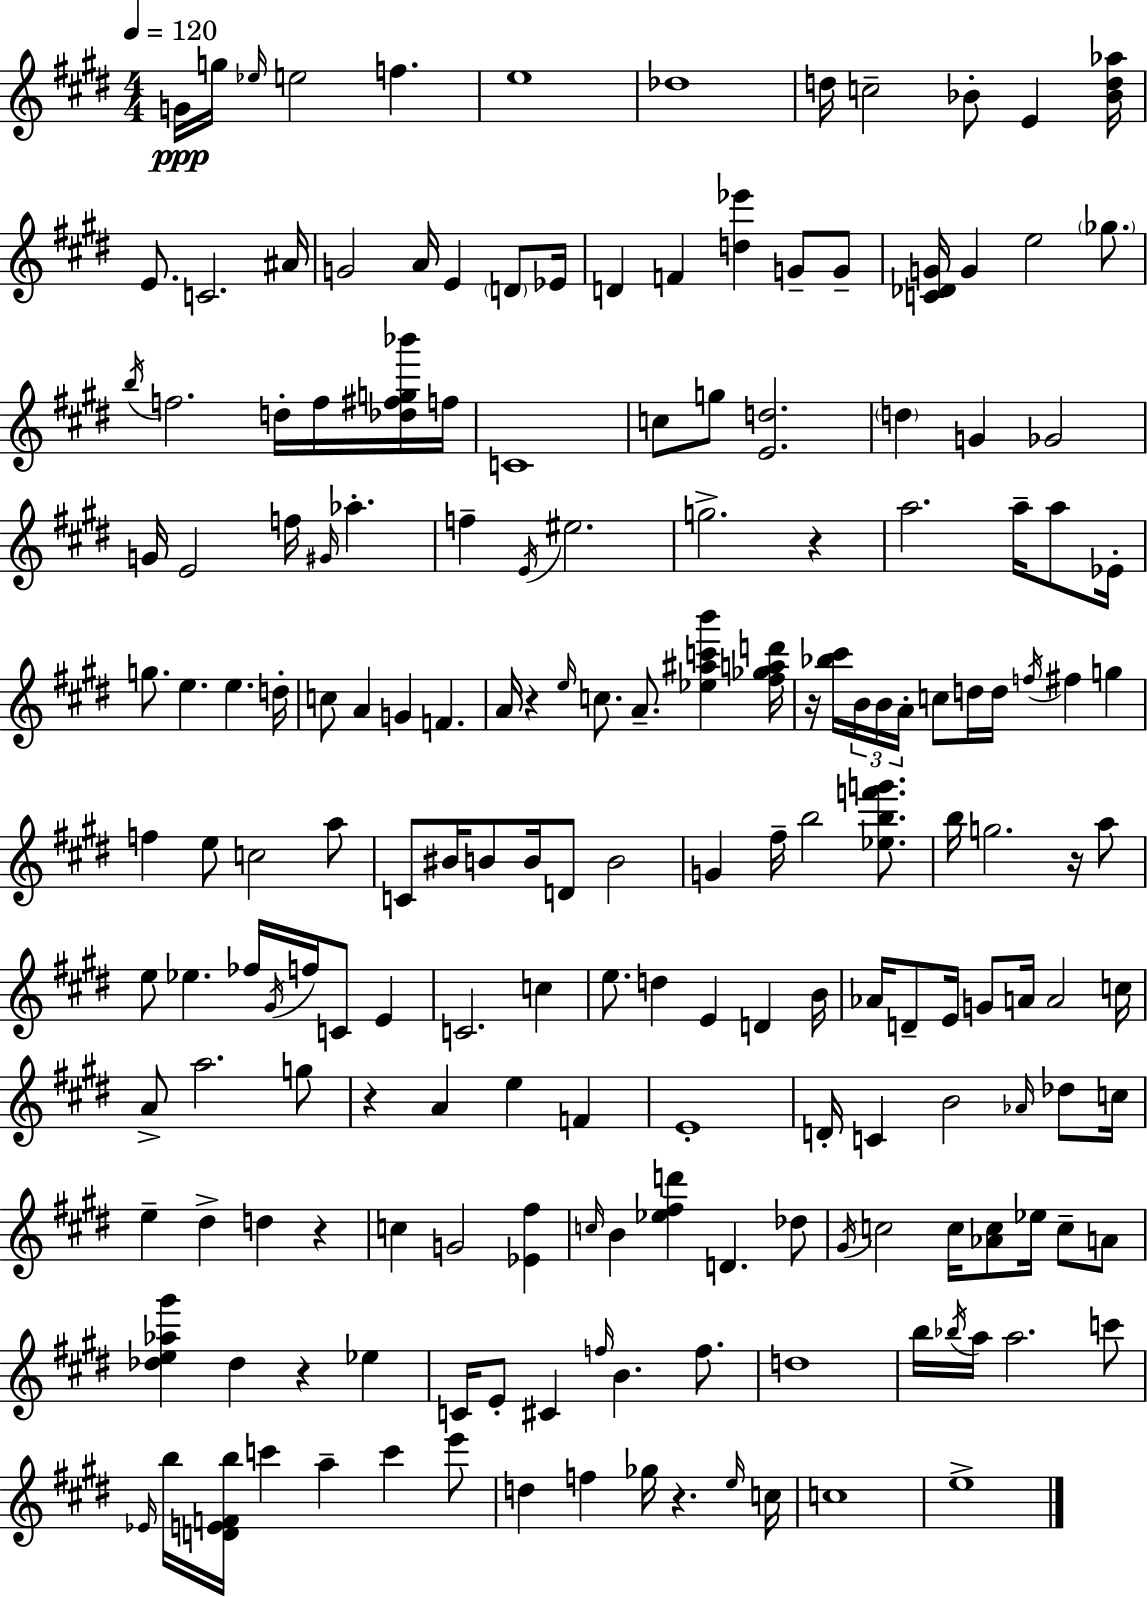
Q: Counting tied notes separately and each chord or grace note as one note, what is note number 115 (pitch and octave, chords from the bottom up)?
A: A4